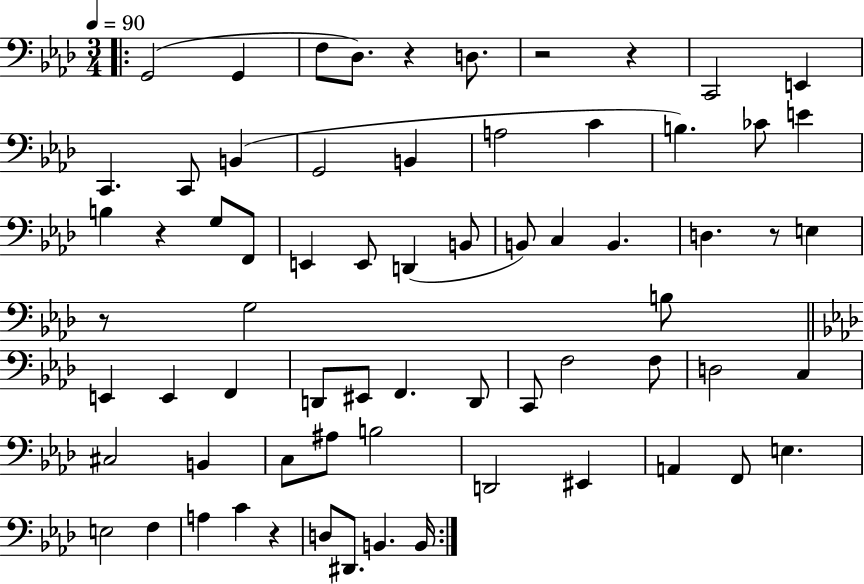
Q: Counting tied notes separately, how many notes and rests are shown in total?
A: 68